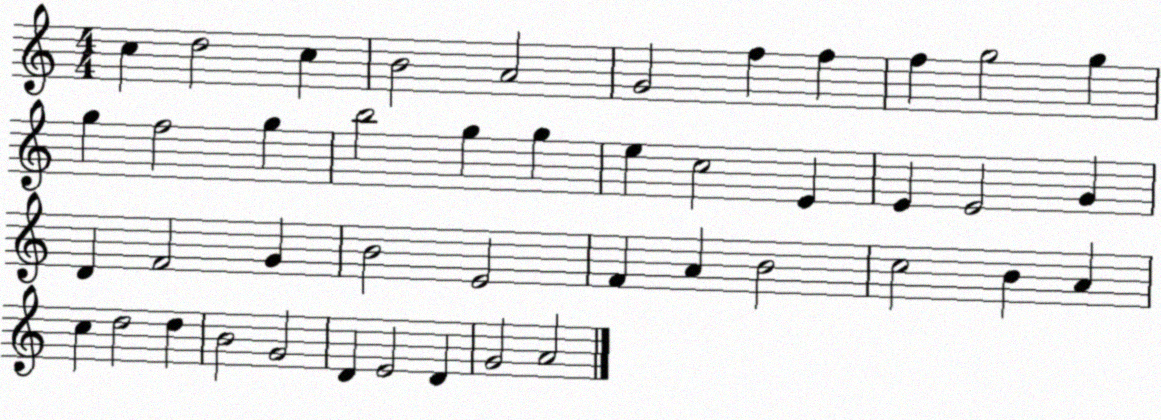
X:1
T:
M:4/4
L:1/8
K:C
c2 d4 c2 | B4 A4 | G4 f2 f2 | f2 g4 g2 |
g2 f4 g2 | b4 g2 g2 | e2 c4 E2 | E2 E4 G2 |
D2 F4 G2 | B4 E4 | F2 A2 B4 | c4 B2 A2 |
c2 d4 d2 | B4 G4 | D2 E4 D2 | G4 A4 |]